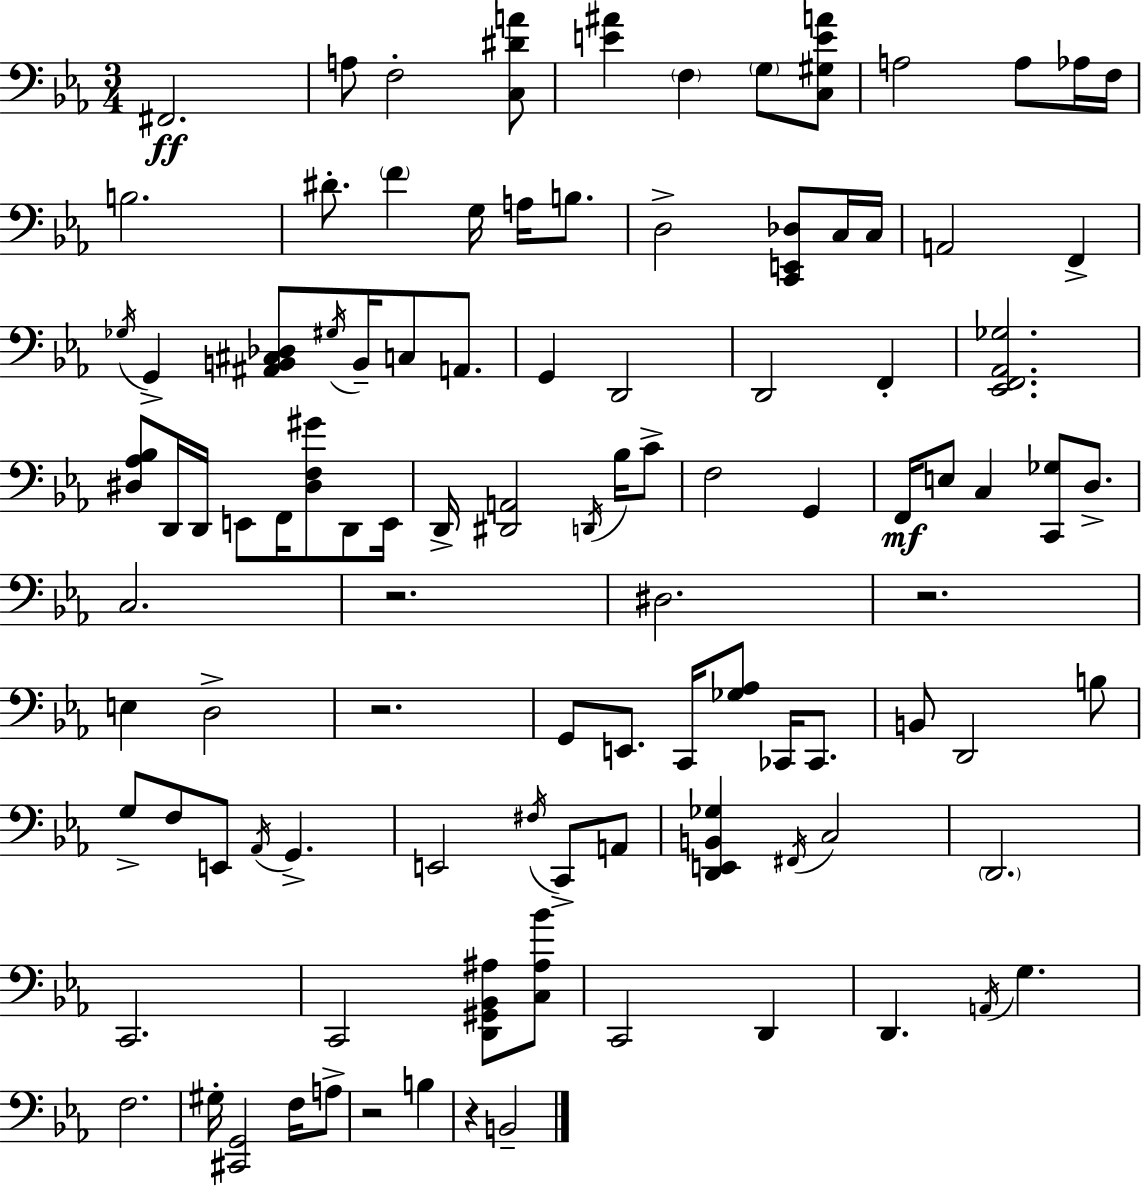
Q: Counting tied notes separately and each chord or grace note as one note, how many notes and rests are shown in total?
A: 103